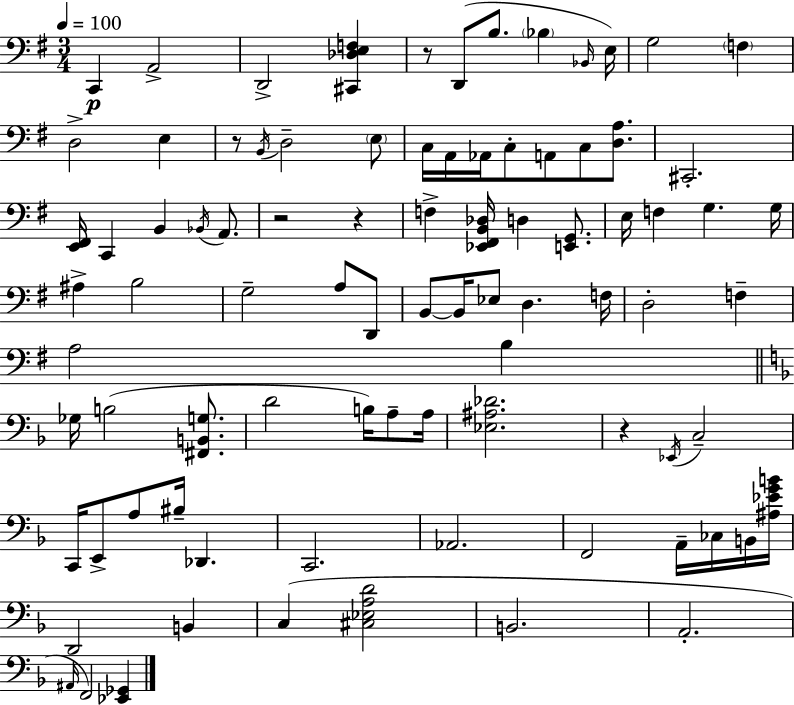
X:1
T:
M:3/4
L:1/8
Q:1/4=100
K:G clef=bass
!p!C,,2 !accent!A,,4 | !accent!D,,4 [^C,,_D,E,=F,]2 | z (D,, B,3/2 _B,2 {_B,,/2} E,/2) | G,4 =F,2 |
!accent!D,4 E,2 | z {/B,,/2} !tenuto!D,4 E, | C,/2 A,,/2 _A,,/2 .C, =A,, C, [D,=A,]3/2 | .^C,,6 |
[E,,F,,]/2 C,,2 B,,2 {/_B,,/2} A,,3/2 | z4 z2 | !accent!=F,2 [_E,,^F,,B,,_D,]/2 =D,2 [=E,,G,,]3/2 | E,/2 =F,2 G,3 G,/2 |
!accent!^A,2 B,4 | !tenuto!G,4 A, D,, | B,,- B,,/2 _E, D,3 =F,/2 | .D,4 !tenuto!=F,2 |
A,4 B,2 ||
K:F clef=bass
_G,/2 (=B,4 [^F,,=B,,=G,]3/2 | D4 =B,/2) !tenuto!A, A,/2 | [_E,^A,_D]6 | z2 {/_E,,/2} !tenuto!C,4 |
C,,/2 !accent!E,, A, !tenuto!^B,/2 _D,,3 | C,,6 | _A,,6 | F,,4 !tenuto!A,,/2 _C,/2 =B,,/2 [^A,_EG=B]/2 |
D,,4 =B,,2 | (C,2 [^C,_E,A,D]4 | =B,,6 | .A,,6 |
{^A,,/2} F,,4) [_E,,_G,,]2 |]